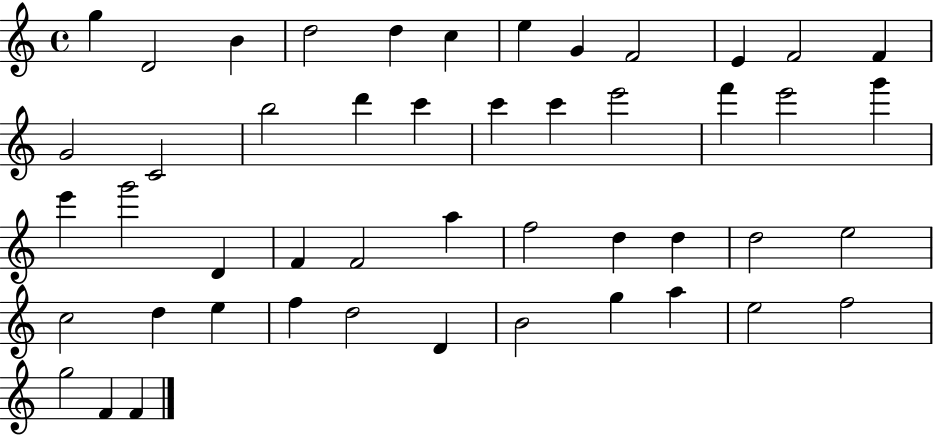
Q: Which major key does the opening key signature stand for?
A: C major